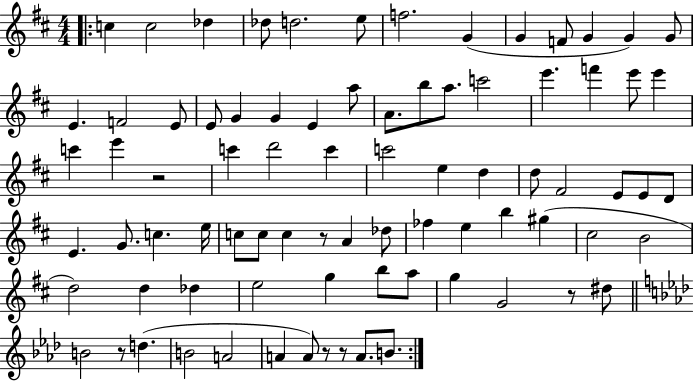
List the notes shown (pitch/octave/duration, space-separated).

C5/q C5/h Db5/q Db5/e D5/h. E5/e F5/h. G4/q G4/q F4/e G4/q G4/q G4/e E4/q. F4/h E4/e E4/e G4/q G4/q E4/q A5/e A4/e. B5/e A5/e. C6/h E6/q. F6/q E6/e E6/q C6/q E6/q R/h C6/q D6/h C6/q C6/h E5/q D5/q D5/e F#4/h E4/e E4/e D4/e E4/q. G4/e. C5/q. E5/s C5/e C5/e C5/q R/e A4/q Db5/e Fb5/q E5/q B5/q G#5/q C#5/h B4/h D5/h D5/q Db5/q E5/h G5/q B5/e A5/e G5/q G4/h R/e D#5/e B4/h R/e D5/q. B4/h A4/h A4/q A4/e R/e R/e A4/e. B4/e.